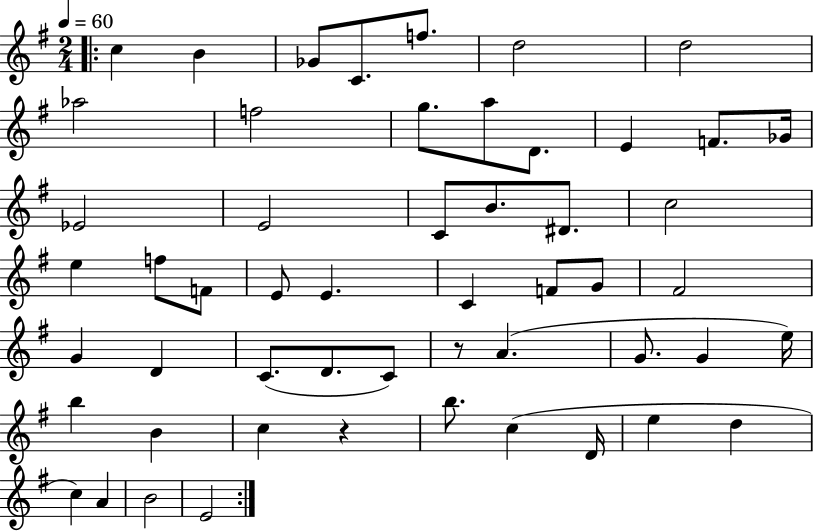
C5/q B4/q Gb4/e C4/e. F5/e. D5/h D5/h Ab5/h F5/h G5/e. A5/e D4/e. E4/q F4/e. Gb4/s Eb4/h E4/h C4/e B4/e. D#4/e. C5/h E5/q F5/e F4/e E4/e E4/q. C4/q F4/e G4/e F#4/h G4/q D4/q C4/e. D4/e. C4/e R/e A4/q. G4/e. G4/q E5/s B5/q B4/q C5/q R/q B5/e. C5/q D4/s E5/q D5/q C5/q A4/q B4/h E4/h